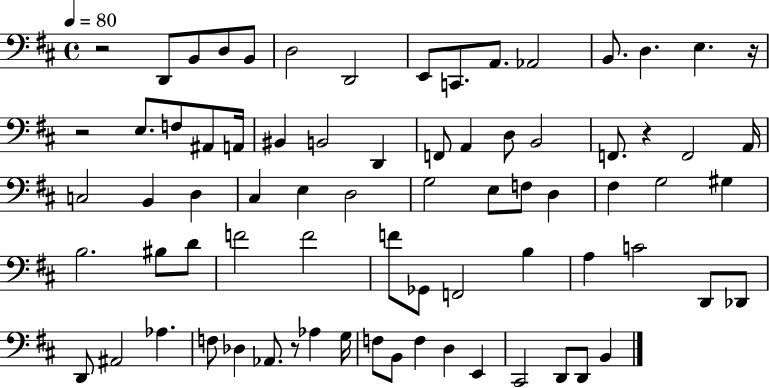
R/h D2/e B2/e D3/e B2/e D3/h D2/h E2/e C2/e. A2/e. Ab2/h B2/e. D3/q. E3/q. R/s R/h E3/e. F3/e A#2/e A2/s B#2/q B2/h D2/q F2/e A2/q D3/e B2/h F2/e. R/q F2/h A2/s C3/h B2/q D3/q C#3/q E3/q D3/h G3/h E3/e F3/e D3/q F#3/q G3/h G#3/q B3/h. B#3/e D4/e F4/h F4/h F4/e Gb2/e F2/h B3/q A3/q C4/h D2/e Db2/e D2/e A#2/h Ab3/q. F3/e Db3/q Ab2/e. R/e Ab3/q G3/s F3/e B2/e F3/q D3/q E2/q C#2/h D2/e D2/e B2/q